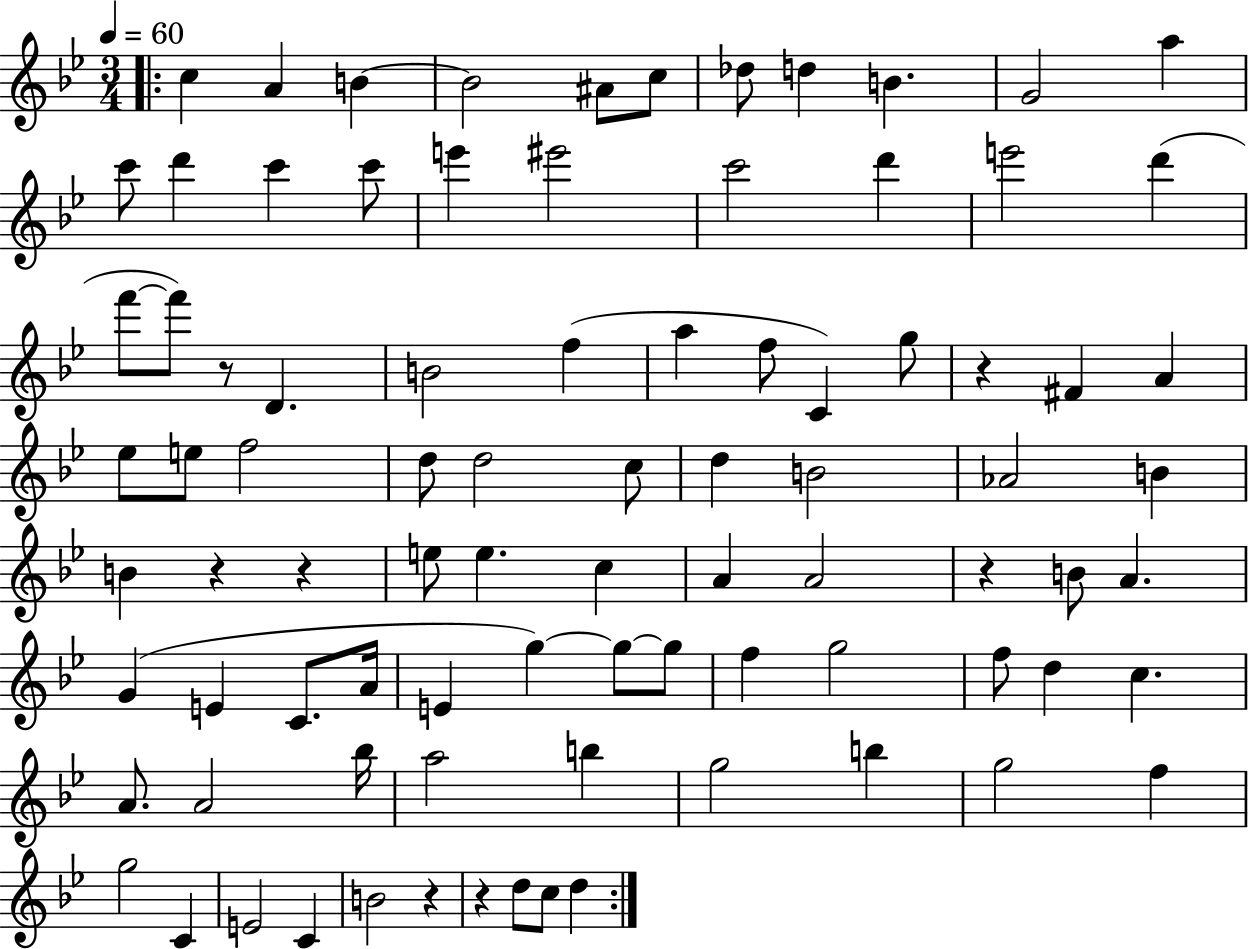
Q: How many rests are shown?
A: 7